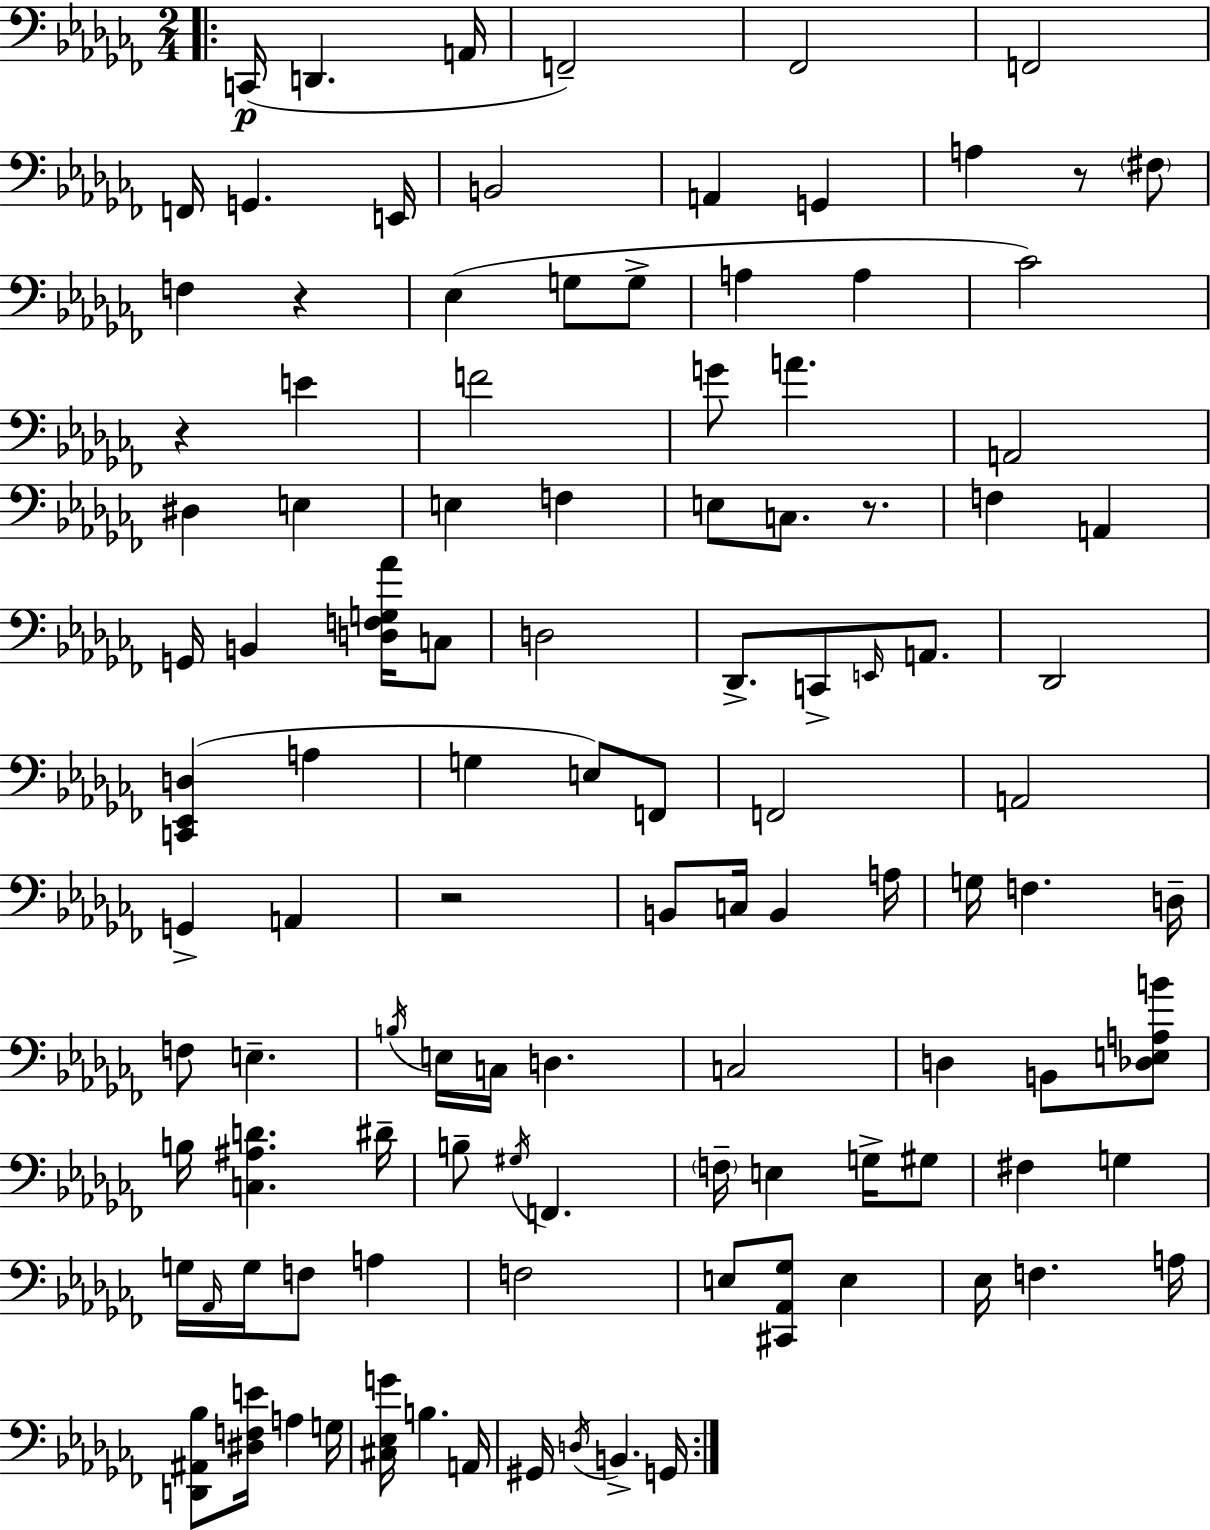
X:1
T:
M:2/4
L:1/8
K:Abm clef=bass
|: (!p!=C,,/2 =D,,3 =A,,/2 | !tenuto!=F,,4) | F,,4 | =F,,4 |
=F,,/2 =G,,3 =E,,/2 | =B,,4 | =A,,2 =G,,2 | =A,2 z ^F, |
=F,2 z2 | (E,2 =G, !accent!=G, | =A,2 =A,2 | C4) |
z2 =E2 | =F4 | =G =A3 | =A,,4 |
^D,2 =E,2 | =E,2 =F,2 | =E, =C,3/2 z3/2 | =F,2 =A,,2 |
=G,,/2 =B,,2 [=D,=F,=G,A]/2 =C, | =D,4 | !accent!D,,3/2 !accent!=C,, {=E,,/2} =A,,3/2 | D,,4 |
([=C,,E,,=D,]2 =A,2 | =G,2 =E,) =F,, | =F,,4 | =A,,4 |
!accent!=G,,2 =A,,2 | z4 | =B,, =C,/2 =B,,2 =A,/2 | =G,/2 =F,3 !tenuto!=D,/2 |
=F, !tenuto!=E,3 | {/=B,/2} =E,/2 =C,/2 =D,3 | =C,4 | =D,2 =B,, [_D,=E,=A,=B] |
=B,/2 [=C,^A,=D]3 !tenuto!^D/2 | !tenuto!=B, {/^G,/2} =F,,3 | !tenuto!=F,/2 =E,2 !accent!=G,/2 ^G, | ^F,2 =G,2 |
=G,/2 {A,,/2} =G,/2 =F, =A,2 | =F,4 | =E, [^C,,A,,G,] =E,2 | E,/2 =F,3 =A,/2 |
[=D,,^A,,B,] [^D,=F,=E]/2 =A,2 =G,/2 | [^C,E,=G]/2 =B,3 =A,,/2 | ^G,,/2 {/=D,/2} !accent!=B,,3 =G,,/2 :|